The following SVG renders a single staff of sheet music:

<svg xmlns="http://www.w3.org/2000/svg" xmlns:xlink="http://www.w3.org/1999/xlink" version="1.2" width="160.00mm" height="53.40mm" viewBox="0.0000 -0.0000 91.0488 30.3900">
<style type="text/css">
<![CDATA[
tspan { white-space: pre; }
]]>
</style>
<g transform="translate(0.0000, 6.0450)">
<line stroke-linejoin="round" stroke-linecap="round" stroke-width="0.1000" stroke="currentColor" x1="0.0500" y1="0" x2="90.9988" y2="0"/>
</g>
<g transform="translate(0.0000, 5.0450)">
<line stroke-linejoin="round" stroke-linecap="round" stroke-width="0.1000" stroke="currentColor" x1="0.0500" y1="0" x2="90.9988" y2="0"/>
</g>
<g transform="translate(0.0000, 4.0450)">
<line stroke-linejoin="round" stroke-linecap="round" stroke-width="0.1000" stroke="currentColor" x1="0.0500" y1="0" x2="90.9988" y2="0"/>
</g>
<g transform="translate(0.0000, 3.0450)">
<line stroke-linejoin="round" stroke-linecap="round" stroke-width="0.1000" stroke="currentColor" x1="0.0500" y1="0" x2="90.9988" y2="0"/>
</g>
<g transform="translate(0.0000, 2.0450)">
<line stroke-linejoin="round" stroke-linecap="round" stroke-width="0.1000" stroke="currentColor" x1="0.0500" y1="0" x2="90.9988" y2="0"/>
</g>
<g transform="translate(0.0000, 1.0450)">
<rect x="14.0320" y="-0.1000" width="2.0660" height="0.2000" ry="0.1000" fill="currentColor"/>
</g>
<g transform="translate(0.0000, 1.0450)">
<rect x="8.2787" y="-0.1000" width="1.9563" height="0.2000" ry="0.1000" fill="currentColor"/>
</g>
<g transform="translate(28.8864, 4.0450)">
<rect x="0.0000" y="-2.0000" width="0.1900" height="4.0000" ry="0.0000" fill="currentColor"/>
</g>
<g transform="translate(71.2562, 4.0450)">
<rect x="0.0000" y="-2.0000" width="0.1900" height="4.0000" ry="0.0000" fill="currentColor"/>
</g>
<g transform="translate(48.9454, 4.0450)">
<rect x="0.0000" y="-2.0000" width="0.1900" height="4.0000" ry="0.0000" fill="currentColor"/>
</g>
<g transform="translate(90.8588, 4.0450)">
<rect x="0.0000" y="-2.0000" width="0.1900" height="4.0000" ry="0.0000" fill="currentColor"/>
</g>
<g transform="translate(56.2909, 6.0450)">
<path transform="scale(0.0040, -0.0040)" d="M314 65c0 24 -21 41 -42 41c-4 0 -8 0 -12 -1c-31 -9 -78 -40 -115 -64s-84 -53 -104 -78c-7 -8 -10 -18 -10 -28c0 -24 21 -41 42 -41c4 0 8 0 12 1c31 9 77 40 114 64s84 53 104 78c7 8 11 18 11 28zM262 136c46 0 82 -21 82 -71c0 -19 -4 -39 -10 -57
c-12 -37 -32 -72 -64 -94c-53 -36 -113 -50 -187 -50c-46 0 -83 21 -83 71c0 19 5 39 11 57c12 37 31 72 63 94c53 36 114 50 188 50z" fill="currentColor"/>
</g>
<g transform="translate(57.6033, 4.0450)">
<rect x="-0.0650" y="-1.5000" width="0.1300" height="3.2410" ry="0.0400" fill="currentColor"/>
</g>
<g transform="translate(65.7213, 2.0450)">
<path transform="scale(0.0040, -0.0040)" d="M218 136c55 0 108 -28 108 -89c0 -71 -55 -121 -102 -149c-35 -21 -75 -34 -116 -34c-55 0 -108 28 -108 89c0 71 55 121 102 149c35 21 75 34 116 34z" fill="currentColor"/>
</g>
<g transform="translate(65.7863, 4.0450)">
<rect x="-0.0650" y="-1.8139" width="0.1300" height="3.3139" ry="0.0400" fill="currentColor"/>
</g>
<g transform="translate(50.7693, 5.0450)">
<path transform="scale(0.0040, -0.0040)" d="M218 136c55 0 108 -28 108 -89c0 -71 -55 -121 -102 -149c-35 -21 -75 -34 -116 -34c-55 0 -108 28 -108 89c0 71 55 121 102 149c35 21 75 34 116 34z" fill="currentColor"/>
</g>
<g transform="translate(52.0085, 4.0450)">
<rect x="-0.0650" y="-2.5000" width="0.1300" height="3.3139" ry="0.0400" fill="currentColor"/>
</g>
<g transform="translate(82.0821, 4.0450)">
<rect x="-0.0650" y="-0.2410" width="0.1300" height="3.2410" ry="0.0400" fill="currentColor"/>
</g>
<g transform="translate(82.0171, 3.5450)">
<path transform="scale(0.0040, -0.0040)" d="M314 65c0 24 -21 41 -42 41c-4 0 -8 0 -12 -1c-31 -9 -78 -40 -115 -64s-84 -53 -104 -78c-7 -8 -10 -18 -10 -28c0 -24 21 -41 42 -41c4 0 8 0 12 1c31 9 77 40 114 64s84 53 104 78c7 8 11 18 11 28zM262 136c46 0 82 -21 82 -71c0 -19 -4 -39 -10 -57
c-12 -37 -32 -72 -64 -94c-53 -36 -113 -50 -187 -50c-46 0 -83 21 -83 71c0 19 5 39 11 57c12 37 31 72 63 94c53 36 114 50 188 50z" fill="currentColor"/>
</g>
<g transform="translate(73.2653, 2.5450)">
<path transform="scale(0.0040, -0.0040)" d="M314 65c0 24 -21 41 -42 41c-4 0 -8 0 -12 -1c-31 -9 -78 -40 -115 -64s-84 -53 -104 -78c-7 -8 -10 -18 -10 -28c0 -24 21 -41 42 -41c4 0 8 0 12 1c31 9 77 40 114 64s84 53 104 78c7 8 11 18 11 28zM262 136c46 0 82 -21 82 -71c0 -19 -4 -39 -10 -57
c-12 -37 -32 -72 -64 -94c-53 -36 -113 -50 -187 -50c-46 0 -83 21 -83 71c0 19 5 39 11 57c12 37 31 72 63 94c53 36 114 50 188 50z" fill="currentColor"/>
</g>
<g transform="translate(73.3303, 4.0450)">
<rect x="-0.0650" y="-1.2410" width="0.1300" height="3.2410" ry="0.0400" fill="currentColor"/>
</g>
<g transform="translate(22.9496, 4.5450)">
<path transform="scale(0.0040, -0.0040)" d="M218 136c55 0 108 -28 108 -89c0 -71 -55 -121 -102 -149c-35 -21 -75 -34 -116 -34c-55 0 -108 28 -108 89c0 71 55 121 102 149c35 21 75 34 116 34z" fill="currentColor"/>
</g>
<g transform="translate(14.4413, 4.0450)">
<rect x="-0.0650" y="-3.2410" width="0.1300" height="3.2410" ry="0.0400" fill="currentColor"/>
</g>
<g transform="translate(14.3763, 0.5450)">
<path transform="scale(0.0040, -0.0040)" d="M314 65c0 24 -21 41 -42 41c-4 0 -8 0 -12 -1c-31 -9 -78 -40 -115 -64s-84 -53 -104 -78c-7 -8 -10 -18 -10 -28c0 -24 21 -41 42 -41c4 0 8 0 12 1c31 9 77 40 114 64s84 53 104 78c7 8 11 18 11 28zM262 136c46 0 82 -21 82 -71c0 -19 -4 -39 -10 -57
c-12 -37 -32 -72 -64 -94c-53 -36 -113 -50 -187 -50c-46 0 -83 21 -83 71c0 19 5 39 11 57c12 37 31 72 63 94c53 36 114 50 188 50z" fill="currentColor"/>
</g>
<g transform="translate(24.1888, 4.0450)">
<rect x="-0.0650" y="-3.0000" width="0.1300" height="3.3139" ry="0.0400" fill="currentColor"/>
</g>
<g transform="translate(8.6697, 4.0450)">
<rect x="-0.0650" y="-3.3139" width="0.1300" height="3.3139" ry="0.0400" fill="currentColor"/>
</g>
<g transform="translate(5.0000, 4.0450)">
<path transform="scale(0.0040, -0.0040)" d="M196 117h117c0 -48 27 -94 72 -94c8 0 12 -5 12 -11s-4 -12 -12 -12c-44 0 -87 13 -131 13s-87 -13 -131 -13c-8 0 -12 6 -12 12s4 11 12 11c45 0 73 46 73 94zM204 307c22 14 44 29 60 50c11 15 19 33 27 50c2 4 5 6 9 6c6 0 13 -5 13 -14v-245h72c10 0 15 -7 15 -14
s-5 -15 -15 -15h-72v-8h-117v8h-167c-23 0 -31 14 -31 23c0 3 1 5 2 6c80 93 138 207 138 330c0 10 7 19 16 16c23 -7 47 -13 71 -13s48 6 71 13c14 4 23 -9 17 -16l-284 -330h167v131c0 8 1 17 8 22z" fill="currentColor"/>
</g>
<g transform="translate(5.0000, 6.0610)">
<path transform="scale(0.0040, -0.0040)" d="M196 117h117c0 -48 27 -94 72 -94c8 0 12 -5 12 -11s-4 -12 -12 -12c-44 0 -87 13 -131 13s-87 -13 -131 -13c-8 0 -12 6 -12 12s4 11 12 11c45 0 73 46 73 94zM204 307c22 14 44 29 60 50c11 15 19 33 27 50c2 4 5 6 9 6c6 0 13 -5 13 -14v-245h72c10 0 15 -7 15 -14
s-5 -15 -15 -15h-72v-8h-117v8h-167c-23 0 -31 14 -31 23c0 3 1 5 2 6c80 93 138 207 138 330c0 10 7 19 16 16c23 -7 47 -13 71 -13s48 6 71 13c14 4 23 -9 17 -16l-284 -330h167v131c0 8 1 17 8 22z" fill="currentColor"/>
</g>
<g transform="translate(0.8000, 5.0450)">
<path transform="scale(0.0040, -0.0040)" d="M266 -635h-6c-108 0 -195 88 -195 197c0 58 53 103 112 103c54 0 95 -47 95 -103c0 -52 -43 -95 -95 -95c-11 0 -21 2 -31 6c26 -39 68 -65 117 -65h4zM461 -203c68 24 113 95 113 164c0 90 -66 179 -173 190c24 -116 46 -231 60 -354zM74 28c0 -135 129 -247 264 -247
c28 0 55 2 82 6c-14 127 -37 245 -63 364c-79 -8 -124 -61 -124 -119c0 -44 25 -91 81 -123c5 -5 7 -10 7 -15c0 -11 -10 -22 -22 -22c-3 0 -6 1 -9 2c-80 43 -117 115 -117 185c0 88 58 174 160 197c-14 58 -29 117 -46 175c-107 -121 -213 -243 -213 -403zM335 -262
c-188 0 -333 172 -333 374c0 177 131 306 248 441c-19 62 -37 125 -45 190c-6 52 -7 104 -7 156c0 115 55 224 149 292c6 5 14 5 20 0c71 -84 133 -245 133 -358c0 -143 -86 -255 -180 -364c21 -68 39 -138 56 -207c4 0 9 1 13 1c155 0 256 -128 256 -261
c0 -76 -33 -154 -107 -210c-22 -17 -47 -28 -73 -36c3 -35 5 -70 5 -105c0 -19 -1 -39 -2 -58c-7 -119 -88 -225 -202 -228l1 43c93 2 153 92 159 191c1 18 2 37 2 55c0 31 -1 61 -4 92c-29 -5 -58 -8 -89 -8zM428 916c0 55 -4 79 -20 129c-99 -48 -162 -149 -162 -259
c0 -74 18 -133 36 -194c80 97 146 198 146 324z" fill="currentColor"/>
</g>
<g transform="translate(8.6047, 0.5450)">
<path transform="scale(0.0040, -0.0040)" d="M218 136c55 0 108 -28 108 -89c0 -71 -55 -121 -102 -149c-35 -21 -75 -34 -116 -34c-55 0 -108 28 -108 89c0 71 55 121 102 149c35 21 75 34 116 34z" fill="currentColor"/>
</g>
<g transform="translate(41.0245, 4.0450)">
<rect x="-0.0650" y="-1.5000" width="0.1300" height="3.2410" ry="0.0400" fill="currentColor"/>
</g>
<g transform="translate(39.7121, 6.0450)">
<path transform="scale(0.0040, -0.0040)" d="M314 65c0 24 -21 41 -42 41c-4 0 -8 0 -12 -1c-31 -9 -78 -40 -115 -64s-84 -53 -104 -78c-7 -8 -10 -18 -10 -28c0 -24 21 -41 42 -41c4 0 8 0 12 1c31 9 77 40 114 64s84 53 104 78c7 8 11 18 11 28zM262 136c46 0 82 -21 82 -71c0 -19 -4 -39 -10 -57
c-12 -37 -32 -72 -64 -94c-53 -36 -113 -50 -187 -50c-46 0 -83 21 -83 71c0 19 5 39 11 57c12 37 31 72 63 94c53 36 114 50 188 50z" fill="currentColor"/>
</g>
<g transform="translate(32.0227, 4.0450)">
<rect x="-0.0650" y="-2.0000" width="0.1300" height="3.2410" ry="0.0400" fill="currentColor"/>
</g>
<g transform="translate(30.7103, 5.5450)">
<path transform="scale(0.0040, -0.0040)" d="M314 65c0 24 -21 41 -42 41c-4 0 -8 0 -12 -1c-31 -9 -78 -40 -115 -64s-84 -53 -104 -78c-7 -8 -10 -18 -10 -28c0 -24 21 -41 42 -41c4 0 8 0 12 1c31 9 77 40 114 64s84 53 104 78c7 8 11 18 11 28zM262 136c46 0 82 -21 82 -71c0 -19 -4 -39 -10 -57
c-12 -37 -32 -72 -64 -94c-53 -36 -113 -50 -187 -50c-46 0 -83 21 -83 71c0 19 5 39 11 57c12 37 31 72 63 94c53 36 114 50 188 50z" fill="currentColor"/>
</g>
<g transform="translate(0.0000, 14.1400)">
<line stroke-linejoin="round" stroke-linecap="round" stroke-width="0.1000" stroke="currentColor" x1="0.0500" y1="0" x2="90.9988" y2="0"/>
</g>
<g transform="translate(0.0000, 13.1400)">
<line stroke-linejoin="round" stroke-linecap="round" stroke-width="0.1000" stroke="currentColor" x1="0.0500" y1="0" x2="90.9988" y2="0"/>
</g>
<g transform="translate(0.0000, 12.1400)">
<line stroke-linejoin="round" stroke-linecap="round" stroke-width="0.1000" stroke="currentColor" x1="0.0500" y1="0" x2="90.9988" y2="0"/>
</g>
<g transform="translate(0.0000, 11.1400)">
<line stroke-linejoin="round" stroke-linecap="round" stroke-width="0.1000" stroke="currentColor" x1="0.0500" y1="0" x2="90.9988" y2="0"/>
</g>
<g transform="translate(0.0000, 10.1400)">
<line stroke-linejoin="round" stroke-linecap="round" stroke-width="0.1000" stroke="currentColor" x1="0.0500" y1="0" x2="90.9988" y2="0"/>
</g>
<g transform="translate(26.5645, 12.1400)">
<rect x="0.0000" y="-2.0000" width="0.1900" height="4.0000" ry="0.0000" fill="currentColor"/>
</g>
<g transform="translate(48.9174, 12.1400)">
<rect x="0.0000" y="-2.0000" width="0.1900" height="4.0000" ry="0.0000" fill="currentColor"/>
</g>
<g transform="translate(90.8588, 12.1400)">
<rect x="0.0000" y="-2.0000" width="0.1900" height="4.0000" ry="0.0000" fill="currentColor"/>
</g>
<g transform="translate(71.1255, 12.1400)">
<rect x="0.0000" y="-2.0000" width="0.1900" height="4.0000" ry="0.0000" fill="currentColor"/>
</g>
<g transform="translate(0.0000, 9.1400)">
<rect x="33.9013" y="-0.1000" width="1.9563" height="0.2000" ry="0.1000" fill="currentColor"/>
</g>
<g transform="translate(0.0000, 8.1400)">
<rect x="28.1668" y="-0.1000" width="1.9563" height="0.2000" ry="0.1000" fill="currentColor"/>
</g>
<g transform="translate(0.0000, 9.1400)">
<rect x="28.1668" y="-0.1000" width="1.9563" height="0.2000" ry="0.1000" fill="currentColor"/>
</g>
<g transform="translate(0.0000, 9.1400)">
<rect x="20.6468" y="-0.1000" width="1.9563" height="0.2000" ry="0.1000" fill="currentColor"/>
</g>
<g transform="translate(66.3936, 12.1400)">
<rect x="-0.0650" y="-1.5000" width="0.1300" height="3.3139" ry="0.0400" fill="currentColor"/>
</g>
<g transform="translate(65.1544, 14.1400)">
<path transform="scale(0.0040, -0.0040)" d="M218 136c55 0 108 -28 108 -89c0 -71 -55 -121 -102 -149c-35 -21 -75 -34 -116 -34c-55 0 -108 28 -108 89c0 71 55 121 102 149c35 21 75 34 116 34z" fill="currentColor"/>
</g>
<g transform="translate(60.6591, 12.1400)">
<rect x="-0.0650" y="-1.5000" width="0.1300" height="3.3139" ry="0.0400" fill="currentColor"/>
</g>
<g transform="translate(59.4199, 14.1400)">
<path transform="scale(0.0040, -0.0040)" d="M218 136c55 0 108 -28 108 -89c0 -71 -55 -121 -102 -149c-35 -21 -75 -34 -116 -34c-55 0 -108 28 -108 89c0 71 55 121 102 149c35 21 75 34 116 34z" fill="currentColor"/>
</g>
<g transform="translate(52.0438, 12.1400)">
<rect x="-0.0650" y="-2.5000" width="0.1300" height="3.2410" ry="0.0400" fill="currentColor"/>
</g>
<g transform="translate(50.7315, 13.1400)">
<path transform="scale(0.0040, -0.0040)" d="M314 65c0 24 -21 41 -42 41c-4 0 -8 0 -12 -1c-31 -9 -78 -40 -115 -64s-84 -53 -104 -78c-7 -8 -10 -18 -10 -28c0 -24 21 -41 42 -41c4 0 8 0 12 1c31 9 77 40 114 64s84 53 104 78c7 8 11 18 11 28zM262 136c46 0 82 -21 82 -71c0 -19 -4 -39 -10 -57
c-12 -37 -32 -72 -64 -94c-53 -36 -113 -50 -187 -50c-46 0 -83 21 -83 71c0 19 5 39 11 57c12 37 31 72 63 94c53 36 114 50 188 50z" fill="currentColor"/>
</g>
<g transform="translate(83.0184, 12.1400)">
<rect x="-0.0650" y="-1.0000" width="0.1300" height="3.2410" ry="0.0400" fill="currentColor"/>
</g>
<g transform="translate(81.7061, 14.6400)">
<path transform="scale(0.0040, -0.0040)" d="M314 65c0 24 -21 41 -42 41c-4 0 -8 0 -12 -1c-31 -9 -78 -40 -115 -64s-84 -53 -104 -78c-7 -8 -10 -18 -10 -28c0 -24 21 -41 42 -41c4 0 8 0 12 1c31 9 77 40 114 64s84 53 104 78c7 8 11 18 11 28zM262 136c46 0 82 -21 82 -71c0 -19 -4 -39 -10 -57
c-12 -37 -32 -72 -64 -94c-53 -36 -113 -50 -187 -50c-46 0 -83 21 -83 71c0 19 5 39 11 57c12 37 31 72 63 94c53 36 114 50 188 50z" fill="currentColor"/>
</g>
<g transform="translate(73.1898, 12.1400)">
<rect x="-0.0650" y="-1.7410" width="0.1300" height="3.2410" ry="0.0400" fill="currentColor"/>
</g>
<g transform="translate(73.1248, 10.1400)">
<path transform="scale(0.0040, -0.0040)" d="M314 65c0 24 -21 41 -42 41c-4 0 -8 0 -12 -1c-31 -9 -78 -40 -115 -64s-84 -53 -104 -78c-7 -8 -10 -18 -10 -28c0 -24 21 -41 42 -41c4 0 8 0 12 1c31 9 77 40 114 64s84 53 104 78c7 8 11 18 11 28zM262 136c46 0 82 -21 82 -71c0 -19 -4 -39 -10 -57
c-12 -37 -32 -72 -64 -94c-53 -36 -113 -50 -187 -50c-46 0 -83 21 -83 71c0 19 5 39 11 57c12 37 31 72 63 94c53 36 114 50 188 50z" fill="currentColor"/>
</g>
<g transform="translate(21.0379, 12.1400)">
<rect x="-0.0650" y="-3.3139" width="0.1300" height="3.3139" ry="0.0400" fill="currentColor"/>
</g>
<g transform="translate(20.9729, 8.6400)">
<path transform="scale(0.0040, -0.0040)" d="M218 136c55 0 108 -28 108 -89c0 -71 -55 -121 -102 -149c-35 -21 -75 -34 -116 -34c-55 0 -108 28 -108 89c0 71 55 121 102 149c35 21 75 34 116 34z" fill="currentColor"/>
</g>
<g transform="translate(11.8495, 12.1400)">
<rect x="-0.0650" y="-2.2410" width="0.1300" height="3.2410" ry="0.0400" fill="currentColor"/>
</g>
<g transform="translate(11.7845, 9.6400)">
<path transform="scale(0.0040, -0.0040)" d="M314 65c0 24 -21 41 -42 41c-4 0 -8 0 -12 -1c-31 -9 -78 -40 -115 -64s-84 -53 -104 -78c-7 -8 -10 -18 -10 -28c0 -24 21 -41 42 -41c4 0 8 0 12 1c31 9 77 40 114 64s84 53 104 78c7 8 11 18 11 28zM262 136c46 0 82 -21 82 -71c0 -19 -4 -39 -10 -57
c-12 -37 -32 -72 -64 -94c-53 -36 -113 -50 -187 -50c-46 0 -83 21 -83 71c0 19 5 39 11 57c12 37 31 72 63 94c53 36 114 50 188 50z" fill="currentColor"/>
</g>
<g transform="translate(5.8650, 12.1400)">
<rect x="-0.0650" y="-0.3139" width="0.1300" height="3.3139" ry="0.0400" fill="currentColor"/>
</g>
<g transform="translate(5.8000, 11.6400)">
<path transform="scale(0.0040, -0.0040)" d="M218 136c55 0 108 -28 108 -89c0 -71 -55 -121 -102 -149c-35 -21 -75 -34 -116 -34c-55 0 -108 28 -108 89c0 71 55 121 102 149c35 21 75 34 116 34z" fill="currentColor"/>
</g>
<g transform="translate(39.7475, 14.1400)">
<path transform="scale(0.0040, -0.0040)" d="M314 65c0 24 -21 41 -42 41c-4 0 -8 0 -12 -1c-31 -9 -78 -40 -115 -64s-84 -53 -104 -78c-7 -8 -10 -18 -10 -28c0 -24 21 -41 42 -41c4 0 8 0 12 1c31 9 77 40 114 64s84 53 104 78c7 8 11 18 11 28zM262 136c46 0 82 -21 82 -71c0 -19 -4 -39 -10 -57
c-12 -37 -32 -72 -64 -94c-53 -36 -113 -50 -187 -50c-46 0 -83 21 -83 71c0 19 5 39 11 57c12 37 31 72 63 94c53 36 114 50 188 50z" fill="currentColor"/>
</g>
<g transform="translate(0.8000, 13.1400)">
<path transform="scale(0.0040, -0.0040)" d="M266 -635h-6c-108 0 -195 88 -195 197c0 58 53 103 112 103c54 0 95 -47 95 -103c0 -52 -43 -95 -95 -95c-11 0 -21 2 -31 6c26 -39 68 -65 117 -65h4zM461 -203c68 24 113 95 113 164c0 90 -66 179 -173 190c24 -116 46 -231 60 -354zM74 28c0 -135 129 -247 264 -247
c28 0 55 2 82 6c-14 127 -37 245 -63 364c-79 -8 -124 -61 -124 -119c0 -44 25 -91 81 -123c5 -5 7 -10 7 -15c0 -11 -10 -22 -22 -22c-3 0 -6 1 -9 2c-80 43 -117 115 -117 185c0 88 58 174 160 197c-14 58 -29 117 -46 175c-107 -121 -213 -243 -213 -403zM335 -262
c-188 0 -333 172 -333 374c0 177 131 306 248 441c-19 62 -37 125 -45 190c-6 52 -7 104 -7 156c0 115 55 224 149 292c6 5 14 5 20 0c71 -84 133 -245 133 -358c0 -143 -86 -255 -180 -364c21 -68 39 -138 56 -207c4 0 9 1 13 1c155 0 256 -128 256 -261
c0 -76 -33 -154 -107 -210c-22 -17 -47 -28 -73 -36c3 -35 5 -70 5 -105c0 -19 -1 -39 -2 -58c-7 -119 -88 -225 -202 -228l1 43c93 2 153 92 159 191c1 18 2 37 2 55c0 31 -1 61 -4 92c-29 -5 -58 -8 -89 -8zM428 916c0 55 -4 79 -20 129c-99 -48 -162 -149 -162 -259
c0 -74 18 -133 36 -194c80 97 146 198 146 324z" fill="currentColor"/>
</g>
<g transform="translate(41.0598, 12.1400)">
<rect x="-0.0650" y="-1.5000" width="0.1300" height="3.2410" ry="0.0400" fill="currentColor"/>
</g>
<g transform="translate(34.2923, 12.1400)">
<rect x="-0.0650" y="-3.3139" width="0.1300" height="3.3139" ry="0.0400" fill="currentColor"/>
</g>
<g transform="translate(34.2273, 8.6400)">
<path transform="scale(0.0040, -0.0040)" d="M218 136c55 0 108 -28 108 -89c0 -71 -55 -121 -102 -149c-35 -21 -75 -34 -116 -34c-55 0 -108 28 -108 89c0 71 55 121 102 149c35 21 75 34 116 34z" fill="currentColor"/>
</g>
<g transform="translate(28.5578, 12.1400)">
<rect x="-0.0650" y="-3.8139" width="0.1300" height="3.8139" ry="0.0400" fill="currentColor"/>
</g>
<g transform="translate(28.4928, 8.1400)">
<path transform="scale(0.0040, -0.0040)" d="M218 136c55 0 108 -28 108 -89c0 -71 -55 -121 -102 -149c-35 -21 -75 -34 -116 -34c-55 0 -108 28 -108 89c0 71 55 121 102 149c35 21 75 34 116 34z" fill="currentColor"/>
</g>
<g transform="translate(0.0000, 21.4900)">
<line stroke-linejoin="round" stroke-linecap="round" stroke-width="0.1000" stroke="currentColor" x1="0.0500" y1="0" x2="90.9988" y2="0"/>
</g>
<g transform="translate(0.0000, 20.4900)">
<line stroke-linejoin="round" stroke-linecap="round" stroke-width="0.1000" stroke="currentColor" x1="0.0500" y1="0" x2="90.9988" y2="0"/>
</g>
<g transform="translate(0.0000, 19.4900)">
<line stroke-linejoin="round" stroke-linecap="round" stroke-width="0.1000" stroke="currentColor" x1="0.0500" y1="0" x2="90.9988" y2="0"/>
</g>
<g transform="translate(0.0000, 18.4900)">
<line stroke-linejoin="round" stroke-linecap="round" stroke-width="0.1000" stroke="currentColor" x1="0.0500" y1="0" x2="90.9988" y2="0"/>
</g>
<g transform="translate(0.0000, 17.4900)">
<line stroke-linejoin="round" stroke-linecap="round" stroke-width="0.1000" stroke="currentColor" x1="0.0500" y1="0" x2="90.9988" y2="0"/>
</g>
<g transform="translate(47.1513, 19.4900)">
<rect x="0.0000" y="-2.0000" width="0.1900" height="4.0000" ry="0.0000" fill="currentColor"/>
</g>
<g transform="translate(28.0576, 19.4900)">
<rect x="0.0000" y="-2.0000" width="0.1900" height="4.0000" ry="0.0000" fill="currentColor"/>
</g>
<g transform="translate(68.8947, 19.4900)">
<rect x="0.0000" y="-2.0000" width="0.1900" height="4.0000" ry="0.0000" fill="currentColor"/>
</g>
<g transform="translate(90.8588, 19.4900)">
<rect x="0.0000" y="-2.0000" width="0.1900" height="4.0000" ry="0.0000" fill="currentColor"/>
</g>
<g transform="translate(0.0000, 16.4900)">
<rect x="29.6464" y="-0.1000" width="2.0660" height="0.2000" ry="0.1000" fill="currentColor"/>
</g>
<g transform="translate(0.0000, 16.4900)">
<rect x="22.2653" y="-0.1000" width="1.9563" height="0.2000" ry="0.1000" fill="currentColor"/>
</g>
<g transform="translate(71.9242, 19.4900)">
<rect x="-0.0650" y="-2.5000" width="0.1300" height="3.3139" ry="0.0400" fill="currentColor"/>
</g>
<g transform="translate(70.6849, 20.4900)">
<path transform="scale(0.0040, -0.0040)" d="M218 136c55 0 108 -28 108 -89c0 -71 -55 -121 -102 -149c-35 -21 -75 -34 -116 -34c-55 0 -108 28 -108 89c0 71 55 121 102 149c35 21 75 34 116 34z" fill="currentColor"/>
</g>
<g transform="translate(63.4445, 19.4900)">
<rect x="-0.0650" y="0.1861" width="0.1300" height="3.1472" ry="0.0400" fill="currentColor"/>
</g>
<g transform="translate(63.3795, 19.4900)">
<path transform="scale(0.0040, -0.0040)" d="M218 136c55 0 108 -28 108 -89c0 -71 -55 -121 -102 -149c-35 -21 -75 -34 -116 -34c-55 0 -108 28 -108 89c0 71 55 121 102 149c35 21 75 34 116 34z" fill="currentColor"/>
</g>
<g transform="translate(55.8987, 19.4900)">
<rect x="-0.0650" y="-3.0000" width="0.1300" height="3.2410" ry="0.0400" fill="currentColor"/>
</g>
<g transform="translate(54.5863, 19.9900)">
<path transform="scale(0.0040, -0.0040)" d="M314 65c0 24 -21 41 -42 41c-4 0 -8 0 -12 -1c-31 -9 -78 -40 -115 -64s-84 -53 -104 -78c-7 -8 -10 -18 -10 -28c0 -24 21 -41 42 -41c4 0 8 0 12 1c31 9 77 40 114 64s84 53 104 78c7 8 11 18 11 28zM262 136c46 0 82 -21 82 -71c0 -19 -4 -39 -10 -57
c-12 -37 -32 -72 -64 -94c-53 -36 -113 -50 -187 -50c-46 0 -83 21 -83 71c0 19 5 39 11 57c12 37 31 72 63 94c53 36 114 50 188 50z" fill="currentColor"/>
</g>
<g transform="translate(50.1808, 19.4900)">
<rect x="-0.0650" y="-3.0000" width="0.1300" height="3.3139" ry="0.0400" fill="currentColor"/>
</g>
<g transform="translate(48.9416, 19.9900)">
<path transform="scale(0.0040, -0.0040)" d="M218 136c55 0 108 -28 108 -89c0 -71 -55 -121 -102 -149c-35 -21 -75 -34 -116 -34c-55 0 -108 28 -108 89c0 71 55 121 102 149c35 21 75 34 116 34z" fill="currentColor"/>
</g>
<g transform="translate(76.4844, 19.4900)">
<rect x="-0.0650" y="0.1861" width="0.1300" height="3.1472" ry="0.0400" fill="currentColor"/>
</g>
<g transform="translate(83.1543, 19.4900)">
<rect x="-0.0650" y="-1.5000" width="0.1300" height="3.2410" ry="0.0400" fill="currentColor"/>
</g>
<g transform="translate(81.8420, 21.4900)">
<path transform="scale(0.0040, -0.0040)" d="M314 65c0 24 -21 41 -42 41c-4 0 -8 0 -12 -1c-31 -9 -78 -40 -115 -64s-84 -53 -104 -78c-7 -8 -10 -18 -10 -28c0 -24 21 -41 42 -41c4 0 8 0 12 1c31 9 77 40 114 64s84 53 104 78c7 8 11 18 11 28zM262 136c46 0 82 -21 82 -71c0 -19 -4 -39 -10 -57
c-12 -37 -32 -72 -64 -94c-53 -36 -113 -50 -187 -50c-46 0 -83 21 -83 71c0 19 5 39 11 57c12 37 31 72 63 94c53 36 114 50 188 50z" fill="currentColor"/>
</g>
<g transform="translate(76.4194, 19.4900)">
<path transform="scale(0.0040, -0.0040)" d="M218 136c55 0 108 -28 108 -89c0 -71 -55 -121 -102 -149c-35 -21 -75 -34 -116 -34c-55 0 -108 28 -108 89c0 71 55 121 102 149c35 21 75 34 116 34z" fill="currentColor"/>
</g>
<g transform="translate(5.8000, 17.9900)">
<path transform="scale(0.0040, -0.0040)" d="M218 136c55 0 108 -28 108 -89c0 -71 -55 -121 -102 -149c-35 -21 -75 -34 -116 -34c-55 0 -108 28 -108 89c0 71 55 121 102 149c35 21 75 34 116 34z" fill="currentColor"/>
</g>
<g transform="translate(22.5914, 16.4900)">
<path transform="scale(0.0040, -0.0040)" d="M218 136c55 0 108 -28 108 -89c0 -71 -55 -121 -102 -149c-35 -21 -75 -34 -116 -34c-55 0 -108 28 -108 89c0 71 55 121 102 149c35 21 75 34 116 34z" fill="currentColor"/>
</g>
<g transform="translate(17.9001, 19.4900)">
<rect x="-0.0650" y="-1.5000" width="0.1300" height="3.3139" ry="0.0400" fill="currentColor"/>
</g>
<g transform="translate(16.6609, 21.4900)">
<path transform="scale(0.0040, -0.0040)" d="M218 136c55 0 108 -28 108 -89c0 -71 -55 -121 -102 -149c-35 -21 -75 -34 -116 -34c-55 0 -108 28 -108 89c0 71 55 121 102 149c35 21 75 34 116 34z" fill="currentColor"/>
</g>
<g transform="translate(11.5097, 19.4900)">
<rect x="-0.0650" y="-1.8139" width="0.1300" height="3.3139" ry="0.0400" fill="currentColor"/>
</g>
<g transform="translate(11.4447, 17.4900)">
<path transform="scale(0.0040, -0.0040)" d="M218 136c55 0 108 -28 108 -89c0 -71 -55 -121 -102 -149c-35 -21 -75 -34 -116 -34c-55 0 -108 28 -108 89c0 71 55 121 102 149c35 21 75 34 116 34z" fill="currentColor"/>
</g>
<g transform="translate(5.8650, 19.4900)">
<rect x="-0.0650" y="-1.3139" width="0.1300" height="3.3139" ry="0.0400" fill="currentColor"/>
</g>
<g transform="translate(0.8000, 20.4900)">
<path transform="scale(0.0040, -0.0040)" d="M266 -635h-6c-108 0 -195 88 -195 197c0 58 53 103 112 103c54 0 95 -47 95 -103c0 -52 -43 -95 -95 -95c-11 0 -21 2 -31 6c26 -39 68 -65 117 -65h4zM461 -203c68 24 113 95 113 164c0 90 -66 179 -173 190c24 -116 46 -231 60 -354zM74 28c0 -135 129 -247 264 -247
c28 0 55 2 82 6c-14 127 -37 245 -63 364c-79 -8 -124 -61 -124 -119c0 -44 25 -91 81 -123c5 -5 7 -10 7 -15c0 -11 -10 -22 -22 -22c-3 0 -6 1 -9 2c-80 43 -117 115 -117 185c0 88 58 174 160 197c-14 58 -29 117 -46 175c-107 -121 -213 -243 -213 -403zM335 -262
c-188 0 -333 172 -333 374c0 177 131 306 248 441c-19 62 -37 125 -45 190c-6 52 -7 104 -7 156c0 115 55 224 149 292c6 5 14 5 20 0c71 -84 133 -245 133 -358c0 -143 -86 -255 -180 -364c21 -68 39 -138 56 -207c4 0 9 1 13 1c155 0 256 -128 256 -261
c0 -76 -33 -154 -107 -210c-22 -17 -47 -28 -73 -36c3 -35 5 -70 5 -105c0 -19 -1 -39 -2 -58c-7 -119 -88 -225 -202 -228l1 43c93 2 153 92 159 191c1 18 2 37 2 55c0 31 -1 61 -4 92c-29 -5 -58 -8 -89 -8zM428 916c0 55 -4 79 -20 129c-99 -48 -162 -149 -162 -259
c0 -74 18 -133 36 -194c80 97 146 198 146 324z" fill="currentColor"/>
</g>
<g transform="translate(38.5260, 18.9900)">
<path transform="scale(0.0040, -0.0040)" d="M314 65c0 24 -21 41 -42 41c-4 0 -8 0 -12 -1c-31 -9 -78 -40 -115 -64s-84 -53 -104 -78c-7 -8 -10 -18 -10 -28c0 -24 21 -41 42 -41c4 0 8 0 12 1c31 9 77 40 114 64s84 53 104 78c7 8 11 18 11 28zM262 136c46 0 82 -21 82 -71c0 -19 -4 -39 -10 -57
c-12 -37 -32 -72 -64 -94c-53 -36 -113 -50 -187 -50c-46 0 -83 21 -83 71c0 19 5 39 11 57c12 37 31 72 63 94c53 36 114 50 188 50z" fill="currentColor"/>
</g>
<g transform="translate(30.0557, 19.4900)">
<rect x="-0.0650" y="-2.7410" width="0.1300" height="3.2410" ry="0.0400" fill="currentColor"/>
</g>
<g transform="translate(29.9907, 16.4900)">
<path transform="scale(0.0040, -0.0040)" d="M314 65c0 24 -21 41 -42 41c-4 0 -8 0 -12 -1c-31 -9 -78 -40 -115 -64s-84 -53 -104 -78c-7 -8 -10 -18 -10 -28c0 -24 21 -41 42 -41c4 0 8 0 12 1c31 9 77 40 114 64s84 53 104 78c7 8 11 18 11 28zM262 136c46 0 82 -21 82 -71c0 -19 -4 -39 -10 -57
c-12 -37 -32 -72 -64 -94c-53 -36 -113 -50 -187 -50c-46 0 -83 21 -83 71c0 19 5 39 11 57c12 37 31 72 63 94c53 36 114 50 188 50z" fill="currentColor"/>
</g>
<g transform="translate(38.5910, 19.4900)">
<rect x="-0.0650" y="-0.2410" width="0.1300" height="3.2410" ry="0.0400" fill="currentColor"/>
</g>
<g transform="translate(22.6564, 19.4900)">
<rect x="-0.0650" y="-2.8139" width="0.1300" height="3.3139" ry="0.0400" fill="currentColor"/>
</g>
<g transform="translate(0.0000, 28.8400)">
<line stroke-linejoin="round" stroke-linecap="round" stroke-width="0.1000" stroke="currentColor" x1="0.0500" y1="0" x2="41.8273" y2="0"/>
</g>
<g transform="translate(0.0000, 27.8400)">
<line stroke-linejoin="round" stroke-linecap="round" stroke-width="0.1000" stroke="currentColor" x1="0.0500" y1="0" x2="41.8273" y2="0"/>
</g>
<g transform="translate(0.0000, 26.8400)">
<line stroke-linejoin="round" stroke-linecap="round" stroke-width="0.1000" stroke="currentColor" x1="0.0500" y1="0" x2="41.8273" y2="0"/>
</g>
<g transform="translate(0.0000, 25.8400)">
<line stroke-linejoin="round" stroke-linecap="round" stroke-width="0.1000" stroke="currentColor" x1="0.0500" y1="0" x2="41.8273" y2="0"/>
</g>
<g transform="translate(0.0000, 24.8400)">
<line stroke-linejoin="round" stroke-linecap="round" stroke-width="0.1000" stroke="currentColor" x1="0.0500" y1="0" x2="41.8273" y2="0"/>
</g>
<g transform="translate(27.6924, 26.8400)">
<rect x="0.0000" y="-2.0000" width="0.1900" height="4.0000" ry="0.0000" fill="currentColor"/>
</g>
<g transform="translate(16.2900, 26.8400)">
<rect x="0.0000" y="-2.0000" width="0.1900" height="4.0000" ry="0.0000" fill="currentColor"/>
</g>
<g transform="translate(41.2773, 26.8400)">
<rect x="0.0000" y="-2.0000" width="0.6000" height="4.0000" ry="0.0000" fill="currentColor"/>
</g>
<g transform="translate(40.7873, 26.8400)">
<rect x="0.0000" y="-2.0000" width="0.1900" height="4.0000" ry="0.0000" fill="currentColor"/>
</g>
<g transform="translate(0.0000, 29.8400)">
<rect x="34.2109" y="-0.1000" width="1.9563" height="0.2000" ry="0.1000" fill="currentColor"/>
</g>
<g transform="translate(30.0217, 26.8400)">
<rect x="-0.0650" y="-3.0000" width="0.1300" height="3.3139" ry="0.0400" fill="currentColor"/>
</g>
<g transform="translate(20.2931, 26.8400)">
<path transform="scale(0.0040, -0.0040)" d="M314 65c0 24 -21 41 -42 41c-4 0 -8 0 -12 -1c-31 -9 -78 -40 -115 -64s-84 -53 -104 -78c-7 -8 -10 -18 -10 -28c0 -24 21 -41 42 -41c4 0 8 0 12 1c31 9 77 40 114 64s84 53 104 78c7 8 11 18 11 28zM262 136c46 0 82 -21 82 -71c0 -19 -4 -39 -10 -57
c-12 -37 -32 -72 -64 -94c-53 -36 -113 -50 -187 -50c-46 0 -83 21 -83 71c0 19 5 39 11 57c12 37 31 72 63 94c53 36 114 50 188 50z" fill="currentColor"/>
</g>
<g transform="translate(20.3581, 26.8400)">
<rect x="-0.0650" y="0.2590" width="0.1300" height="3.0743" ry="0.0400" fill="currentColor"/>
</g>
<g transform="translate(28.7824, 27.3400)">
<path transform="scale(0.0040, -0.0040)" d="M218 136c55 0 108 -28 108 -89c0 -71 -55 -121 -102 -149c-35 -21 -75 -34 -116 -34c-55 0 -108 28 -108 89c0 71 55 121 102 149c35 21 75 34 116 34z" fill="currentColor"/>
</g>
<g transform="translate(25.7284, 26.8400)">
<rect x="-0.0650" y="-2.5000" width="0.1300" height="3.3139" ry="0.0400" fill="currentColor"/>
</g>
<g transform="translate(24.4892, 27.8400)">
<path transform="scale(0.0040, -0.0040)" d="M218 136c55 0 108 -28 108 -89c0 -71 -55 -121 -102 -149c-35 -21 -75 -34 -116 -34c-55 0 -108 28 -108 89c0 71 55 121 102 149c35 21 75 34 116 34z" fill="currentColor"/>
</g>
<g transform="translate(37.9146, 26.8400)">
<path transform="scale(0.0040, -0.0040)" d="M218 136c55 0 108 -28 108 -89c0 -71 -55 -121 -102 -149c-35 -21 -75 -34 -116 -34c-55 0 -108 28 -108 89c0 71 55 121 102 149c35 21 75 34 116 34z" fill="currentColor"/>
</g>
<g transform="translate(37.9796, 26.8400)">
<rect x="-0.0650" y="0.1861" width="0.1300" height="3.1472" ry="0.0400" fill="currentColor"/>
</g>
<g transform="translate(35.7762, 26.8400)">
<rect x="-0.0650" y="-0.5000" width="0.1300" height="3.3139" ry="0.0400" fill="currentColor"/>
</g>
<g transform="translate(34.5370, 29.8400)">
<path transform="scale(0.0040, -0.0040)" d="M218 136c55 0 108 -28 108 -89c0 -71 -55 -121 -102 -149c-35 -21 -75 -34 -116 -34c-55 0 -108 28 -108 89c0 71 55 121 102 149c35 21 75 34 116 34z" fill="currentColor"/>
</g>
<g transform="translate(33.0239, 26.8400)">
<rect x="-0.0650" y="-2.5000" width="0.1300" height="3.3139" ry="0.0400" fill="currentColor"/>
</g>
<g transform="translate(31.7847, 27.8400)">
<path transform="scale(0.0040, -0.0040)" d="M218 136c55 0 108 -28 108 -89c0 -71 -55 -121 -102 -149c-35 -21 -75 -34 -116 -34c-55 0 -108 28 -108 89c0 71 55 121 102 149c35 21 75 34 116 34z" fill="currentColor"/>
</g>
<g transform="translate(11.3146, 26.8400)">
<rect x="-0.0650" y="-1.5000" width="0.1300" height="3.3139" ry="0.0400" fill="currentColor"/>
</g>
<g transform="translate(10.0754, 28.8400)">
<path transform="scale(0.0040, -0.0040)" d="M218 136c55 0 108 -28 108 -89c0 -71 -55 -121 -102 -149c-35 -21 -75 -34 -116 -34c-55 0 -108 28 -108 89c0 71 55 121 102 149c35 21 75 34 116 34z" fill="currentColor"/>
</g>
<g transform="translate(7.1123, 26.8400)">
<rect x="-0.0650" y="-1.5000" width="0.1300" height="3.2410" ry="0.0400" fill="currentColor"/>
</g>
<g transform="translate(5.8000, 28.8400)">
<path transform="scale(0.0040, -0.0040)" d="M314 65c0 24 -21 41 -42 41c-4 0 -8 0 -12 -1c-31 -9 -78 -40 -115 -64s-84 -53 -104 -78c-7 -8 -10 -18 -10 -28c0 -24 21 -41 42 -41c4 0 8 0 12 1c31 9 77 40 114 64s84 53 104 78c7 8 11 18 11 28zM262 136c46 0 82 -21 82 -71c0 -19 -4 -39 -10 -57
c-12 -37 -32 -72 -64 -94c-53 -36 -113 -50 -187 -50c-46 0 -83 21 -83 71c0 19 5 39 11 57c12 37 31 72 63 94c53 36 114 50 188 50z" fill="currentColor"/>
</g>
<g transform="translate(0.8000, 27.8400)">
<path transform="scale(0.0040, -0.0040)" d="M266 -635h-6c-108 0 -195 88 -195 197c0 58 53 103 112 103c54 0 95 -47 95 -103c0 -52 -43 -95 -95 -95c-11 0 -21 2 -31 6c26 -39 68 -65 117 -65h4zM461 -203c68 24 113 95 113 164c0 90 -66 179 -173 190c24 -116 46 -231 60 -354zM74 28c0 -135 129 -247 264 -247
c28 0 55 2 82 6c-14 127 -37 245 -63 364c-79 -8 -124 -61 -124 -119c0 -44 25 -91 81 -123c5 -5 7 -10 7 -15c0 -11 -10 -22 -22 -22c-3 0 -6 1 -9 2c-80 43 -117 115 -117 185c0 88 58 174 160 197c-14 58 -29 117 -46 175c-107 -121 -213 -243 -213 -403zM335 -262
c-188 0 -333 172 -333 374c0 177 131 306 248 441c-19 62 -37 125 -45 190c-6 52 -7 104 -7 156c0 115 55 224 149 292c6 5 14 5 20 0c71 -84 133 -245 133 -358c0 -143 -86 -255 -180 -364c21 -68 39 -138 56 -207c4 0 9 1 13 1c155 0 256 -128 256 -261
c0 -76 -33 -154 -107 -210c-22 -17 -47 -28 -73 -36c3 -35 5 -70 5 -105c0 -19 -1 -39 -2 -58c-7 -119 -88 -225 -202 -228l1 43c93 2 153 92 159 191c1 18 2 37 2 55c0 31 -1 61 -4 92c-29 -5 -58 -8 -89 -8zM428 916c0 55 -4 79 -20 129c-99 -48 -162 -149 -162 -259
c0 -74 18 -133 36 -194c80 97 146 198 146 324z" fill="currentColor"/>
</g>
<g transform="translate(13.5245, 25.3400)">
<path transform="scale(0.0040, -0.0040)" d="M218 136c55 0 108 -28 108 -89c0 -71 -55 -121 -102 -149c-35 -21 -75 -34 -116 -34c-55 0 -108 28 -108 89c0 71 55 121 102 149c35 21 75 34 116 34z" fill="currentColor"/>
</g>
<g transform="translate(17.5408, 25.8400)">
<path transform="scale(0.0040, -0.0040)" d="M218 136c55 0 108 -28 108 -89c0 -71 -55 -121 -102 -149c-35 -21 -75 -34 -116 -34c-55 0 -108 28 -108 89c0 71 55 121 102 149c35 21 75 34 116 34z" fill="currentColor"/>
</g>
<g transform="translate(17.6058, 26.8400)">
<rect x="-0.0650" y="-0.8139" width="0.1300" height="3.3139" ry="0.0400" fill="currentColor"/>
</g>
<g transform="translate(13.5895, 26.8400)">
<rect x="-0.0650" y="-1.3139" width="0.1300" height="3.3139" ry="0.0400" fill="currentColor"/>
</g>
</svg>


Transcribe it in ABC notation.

X:1
T:
M:4/4
L:1/8
K:C
b2 b4 A2 | F4 E4 | G2 E4 f2 | e4 c4 |
c2 g4 b2 | c'2 b2 E4 | G4 E2 E2 | f4 D4 |
e2 f2 E2 a2 | a4 c4 | A2 A4 B2 | G2 B2 E4 |
E4 E2 e2 | d2 B4 G2 | A2 G2 C2 B2 |]